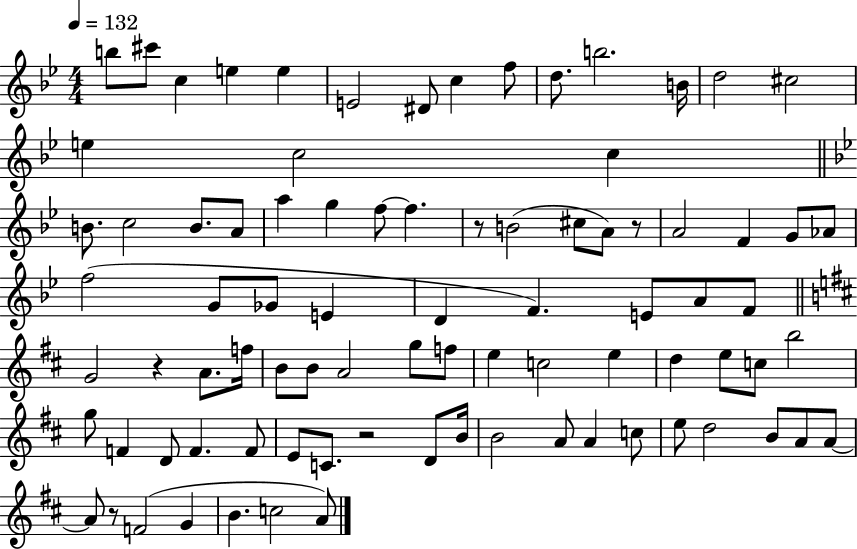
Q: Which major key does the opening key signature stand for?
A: Bb major